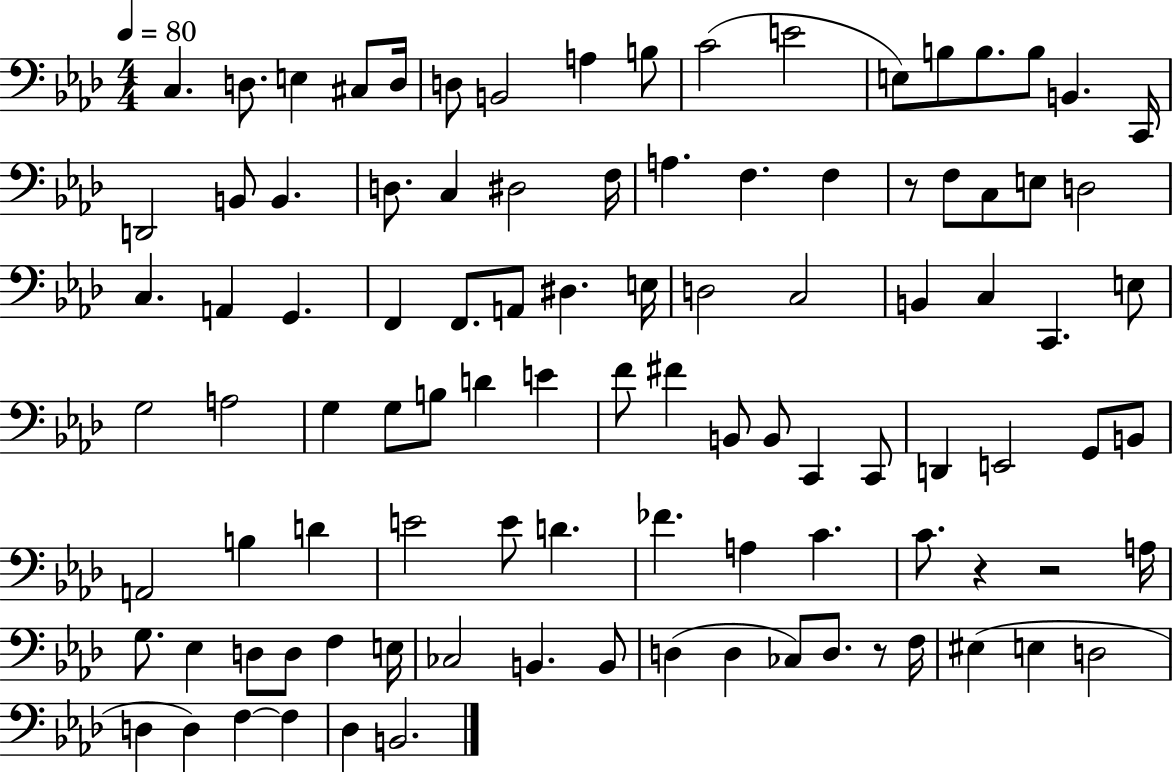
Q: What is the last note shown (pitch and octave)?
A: B2